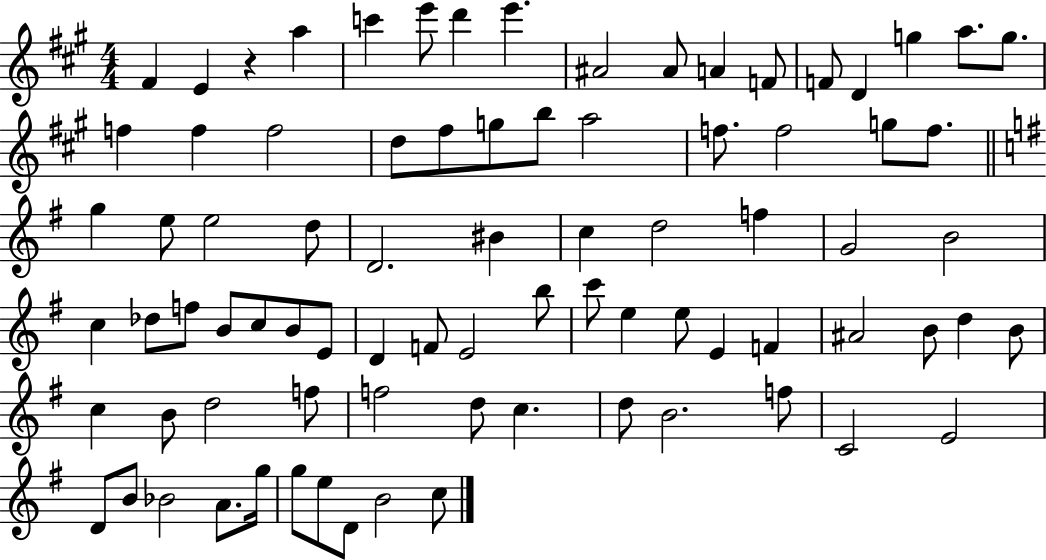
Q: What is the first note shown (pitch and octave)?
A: F#4